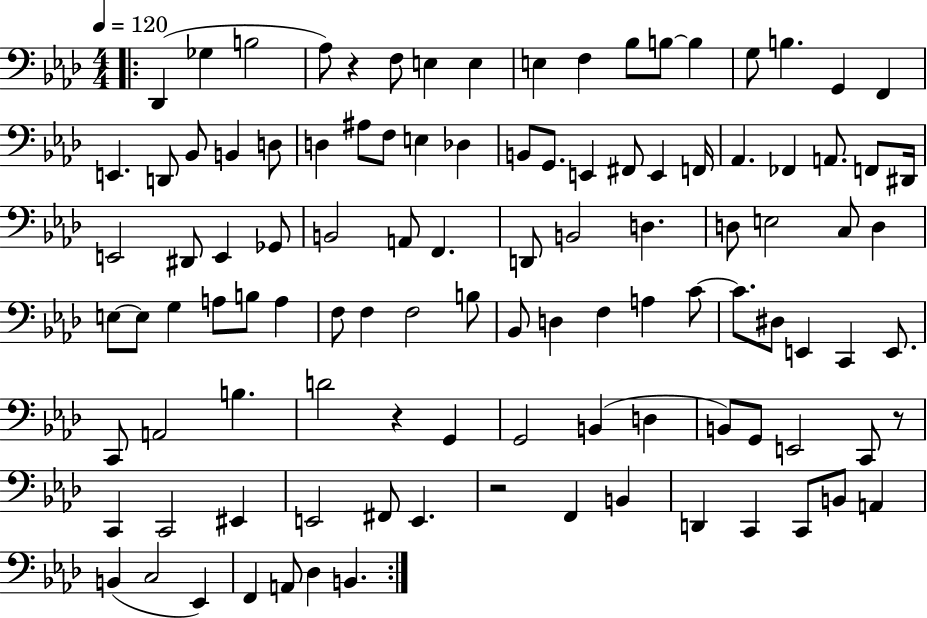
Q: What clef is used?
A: bass